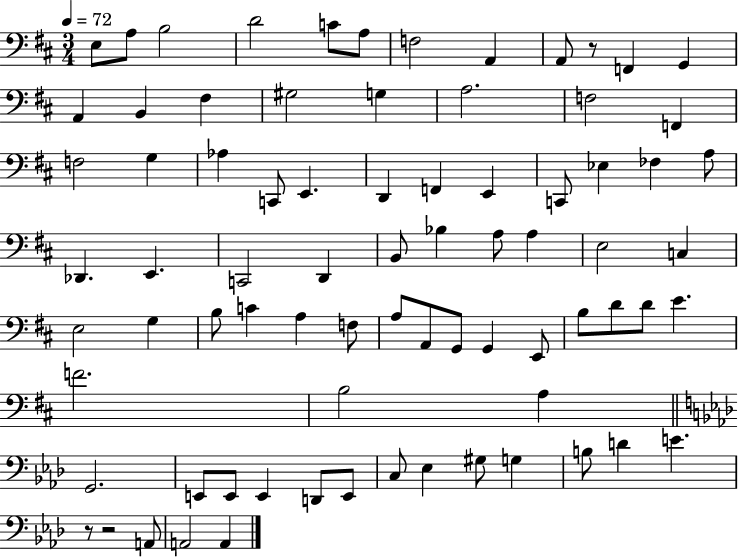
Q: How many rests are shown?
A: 3